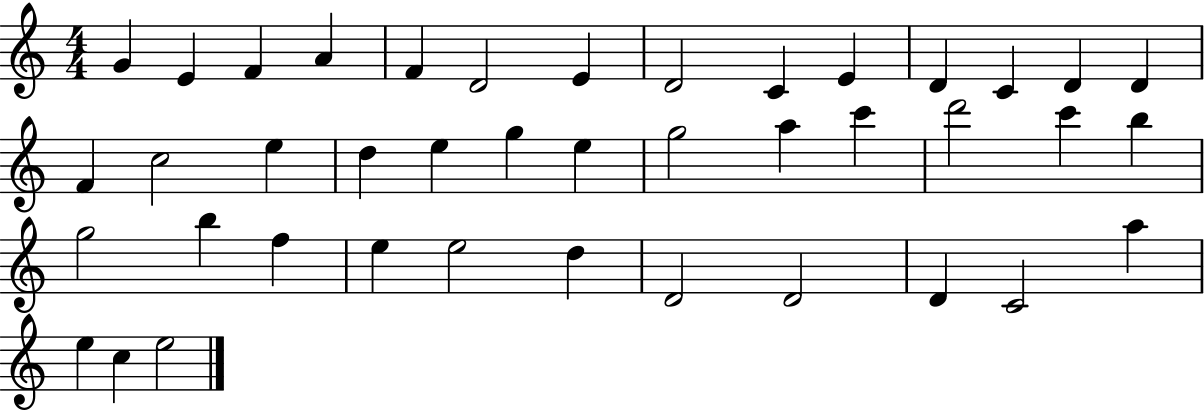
X:1
T:
M:4/4
L:1/8
K:C
G2 E2 F2 A2 | F2 D4 E2 | D4 C2 E2 | D2 C2 D2 D2 |
F2 c4 e2 | d2 e2 g2 e2 | g4 a2 c'2 | d'4 c'2 b2 |
g4 b2 f2 | e2 e4 d2 | D4 D4 | D2 C4 a2 |
e2 c2 e4 |]